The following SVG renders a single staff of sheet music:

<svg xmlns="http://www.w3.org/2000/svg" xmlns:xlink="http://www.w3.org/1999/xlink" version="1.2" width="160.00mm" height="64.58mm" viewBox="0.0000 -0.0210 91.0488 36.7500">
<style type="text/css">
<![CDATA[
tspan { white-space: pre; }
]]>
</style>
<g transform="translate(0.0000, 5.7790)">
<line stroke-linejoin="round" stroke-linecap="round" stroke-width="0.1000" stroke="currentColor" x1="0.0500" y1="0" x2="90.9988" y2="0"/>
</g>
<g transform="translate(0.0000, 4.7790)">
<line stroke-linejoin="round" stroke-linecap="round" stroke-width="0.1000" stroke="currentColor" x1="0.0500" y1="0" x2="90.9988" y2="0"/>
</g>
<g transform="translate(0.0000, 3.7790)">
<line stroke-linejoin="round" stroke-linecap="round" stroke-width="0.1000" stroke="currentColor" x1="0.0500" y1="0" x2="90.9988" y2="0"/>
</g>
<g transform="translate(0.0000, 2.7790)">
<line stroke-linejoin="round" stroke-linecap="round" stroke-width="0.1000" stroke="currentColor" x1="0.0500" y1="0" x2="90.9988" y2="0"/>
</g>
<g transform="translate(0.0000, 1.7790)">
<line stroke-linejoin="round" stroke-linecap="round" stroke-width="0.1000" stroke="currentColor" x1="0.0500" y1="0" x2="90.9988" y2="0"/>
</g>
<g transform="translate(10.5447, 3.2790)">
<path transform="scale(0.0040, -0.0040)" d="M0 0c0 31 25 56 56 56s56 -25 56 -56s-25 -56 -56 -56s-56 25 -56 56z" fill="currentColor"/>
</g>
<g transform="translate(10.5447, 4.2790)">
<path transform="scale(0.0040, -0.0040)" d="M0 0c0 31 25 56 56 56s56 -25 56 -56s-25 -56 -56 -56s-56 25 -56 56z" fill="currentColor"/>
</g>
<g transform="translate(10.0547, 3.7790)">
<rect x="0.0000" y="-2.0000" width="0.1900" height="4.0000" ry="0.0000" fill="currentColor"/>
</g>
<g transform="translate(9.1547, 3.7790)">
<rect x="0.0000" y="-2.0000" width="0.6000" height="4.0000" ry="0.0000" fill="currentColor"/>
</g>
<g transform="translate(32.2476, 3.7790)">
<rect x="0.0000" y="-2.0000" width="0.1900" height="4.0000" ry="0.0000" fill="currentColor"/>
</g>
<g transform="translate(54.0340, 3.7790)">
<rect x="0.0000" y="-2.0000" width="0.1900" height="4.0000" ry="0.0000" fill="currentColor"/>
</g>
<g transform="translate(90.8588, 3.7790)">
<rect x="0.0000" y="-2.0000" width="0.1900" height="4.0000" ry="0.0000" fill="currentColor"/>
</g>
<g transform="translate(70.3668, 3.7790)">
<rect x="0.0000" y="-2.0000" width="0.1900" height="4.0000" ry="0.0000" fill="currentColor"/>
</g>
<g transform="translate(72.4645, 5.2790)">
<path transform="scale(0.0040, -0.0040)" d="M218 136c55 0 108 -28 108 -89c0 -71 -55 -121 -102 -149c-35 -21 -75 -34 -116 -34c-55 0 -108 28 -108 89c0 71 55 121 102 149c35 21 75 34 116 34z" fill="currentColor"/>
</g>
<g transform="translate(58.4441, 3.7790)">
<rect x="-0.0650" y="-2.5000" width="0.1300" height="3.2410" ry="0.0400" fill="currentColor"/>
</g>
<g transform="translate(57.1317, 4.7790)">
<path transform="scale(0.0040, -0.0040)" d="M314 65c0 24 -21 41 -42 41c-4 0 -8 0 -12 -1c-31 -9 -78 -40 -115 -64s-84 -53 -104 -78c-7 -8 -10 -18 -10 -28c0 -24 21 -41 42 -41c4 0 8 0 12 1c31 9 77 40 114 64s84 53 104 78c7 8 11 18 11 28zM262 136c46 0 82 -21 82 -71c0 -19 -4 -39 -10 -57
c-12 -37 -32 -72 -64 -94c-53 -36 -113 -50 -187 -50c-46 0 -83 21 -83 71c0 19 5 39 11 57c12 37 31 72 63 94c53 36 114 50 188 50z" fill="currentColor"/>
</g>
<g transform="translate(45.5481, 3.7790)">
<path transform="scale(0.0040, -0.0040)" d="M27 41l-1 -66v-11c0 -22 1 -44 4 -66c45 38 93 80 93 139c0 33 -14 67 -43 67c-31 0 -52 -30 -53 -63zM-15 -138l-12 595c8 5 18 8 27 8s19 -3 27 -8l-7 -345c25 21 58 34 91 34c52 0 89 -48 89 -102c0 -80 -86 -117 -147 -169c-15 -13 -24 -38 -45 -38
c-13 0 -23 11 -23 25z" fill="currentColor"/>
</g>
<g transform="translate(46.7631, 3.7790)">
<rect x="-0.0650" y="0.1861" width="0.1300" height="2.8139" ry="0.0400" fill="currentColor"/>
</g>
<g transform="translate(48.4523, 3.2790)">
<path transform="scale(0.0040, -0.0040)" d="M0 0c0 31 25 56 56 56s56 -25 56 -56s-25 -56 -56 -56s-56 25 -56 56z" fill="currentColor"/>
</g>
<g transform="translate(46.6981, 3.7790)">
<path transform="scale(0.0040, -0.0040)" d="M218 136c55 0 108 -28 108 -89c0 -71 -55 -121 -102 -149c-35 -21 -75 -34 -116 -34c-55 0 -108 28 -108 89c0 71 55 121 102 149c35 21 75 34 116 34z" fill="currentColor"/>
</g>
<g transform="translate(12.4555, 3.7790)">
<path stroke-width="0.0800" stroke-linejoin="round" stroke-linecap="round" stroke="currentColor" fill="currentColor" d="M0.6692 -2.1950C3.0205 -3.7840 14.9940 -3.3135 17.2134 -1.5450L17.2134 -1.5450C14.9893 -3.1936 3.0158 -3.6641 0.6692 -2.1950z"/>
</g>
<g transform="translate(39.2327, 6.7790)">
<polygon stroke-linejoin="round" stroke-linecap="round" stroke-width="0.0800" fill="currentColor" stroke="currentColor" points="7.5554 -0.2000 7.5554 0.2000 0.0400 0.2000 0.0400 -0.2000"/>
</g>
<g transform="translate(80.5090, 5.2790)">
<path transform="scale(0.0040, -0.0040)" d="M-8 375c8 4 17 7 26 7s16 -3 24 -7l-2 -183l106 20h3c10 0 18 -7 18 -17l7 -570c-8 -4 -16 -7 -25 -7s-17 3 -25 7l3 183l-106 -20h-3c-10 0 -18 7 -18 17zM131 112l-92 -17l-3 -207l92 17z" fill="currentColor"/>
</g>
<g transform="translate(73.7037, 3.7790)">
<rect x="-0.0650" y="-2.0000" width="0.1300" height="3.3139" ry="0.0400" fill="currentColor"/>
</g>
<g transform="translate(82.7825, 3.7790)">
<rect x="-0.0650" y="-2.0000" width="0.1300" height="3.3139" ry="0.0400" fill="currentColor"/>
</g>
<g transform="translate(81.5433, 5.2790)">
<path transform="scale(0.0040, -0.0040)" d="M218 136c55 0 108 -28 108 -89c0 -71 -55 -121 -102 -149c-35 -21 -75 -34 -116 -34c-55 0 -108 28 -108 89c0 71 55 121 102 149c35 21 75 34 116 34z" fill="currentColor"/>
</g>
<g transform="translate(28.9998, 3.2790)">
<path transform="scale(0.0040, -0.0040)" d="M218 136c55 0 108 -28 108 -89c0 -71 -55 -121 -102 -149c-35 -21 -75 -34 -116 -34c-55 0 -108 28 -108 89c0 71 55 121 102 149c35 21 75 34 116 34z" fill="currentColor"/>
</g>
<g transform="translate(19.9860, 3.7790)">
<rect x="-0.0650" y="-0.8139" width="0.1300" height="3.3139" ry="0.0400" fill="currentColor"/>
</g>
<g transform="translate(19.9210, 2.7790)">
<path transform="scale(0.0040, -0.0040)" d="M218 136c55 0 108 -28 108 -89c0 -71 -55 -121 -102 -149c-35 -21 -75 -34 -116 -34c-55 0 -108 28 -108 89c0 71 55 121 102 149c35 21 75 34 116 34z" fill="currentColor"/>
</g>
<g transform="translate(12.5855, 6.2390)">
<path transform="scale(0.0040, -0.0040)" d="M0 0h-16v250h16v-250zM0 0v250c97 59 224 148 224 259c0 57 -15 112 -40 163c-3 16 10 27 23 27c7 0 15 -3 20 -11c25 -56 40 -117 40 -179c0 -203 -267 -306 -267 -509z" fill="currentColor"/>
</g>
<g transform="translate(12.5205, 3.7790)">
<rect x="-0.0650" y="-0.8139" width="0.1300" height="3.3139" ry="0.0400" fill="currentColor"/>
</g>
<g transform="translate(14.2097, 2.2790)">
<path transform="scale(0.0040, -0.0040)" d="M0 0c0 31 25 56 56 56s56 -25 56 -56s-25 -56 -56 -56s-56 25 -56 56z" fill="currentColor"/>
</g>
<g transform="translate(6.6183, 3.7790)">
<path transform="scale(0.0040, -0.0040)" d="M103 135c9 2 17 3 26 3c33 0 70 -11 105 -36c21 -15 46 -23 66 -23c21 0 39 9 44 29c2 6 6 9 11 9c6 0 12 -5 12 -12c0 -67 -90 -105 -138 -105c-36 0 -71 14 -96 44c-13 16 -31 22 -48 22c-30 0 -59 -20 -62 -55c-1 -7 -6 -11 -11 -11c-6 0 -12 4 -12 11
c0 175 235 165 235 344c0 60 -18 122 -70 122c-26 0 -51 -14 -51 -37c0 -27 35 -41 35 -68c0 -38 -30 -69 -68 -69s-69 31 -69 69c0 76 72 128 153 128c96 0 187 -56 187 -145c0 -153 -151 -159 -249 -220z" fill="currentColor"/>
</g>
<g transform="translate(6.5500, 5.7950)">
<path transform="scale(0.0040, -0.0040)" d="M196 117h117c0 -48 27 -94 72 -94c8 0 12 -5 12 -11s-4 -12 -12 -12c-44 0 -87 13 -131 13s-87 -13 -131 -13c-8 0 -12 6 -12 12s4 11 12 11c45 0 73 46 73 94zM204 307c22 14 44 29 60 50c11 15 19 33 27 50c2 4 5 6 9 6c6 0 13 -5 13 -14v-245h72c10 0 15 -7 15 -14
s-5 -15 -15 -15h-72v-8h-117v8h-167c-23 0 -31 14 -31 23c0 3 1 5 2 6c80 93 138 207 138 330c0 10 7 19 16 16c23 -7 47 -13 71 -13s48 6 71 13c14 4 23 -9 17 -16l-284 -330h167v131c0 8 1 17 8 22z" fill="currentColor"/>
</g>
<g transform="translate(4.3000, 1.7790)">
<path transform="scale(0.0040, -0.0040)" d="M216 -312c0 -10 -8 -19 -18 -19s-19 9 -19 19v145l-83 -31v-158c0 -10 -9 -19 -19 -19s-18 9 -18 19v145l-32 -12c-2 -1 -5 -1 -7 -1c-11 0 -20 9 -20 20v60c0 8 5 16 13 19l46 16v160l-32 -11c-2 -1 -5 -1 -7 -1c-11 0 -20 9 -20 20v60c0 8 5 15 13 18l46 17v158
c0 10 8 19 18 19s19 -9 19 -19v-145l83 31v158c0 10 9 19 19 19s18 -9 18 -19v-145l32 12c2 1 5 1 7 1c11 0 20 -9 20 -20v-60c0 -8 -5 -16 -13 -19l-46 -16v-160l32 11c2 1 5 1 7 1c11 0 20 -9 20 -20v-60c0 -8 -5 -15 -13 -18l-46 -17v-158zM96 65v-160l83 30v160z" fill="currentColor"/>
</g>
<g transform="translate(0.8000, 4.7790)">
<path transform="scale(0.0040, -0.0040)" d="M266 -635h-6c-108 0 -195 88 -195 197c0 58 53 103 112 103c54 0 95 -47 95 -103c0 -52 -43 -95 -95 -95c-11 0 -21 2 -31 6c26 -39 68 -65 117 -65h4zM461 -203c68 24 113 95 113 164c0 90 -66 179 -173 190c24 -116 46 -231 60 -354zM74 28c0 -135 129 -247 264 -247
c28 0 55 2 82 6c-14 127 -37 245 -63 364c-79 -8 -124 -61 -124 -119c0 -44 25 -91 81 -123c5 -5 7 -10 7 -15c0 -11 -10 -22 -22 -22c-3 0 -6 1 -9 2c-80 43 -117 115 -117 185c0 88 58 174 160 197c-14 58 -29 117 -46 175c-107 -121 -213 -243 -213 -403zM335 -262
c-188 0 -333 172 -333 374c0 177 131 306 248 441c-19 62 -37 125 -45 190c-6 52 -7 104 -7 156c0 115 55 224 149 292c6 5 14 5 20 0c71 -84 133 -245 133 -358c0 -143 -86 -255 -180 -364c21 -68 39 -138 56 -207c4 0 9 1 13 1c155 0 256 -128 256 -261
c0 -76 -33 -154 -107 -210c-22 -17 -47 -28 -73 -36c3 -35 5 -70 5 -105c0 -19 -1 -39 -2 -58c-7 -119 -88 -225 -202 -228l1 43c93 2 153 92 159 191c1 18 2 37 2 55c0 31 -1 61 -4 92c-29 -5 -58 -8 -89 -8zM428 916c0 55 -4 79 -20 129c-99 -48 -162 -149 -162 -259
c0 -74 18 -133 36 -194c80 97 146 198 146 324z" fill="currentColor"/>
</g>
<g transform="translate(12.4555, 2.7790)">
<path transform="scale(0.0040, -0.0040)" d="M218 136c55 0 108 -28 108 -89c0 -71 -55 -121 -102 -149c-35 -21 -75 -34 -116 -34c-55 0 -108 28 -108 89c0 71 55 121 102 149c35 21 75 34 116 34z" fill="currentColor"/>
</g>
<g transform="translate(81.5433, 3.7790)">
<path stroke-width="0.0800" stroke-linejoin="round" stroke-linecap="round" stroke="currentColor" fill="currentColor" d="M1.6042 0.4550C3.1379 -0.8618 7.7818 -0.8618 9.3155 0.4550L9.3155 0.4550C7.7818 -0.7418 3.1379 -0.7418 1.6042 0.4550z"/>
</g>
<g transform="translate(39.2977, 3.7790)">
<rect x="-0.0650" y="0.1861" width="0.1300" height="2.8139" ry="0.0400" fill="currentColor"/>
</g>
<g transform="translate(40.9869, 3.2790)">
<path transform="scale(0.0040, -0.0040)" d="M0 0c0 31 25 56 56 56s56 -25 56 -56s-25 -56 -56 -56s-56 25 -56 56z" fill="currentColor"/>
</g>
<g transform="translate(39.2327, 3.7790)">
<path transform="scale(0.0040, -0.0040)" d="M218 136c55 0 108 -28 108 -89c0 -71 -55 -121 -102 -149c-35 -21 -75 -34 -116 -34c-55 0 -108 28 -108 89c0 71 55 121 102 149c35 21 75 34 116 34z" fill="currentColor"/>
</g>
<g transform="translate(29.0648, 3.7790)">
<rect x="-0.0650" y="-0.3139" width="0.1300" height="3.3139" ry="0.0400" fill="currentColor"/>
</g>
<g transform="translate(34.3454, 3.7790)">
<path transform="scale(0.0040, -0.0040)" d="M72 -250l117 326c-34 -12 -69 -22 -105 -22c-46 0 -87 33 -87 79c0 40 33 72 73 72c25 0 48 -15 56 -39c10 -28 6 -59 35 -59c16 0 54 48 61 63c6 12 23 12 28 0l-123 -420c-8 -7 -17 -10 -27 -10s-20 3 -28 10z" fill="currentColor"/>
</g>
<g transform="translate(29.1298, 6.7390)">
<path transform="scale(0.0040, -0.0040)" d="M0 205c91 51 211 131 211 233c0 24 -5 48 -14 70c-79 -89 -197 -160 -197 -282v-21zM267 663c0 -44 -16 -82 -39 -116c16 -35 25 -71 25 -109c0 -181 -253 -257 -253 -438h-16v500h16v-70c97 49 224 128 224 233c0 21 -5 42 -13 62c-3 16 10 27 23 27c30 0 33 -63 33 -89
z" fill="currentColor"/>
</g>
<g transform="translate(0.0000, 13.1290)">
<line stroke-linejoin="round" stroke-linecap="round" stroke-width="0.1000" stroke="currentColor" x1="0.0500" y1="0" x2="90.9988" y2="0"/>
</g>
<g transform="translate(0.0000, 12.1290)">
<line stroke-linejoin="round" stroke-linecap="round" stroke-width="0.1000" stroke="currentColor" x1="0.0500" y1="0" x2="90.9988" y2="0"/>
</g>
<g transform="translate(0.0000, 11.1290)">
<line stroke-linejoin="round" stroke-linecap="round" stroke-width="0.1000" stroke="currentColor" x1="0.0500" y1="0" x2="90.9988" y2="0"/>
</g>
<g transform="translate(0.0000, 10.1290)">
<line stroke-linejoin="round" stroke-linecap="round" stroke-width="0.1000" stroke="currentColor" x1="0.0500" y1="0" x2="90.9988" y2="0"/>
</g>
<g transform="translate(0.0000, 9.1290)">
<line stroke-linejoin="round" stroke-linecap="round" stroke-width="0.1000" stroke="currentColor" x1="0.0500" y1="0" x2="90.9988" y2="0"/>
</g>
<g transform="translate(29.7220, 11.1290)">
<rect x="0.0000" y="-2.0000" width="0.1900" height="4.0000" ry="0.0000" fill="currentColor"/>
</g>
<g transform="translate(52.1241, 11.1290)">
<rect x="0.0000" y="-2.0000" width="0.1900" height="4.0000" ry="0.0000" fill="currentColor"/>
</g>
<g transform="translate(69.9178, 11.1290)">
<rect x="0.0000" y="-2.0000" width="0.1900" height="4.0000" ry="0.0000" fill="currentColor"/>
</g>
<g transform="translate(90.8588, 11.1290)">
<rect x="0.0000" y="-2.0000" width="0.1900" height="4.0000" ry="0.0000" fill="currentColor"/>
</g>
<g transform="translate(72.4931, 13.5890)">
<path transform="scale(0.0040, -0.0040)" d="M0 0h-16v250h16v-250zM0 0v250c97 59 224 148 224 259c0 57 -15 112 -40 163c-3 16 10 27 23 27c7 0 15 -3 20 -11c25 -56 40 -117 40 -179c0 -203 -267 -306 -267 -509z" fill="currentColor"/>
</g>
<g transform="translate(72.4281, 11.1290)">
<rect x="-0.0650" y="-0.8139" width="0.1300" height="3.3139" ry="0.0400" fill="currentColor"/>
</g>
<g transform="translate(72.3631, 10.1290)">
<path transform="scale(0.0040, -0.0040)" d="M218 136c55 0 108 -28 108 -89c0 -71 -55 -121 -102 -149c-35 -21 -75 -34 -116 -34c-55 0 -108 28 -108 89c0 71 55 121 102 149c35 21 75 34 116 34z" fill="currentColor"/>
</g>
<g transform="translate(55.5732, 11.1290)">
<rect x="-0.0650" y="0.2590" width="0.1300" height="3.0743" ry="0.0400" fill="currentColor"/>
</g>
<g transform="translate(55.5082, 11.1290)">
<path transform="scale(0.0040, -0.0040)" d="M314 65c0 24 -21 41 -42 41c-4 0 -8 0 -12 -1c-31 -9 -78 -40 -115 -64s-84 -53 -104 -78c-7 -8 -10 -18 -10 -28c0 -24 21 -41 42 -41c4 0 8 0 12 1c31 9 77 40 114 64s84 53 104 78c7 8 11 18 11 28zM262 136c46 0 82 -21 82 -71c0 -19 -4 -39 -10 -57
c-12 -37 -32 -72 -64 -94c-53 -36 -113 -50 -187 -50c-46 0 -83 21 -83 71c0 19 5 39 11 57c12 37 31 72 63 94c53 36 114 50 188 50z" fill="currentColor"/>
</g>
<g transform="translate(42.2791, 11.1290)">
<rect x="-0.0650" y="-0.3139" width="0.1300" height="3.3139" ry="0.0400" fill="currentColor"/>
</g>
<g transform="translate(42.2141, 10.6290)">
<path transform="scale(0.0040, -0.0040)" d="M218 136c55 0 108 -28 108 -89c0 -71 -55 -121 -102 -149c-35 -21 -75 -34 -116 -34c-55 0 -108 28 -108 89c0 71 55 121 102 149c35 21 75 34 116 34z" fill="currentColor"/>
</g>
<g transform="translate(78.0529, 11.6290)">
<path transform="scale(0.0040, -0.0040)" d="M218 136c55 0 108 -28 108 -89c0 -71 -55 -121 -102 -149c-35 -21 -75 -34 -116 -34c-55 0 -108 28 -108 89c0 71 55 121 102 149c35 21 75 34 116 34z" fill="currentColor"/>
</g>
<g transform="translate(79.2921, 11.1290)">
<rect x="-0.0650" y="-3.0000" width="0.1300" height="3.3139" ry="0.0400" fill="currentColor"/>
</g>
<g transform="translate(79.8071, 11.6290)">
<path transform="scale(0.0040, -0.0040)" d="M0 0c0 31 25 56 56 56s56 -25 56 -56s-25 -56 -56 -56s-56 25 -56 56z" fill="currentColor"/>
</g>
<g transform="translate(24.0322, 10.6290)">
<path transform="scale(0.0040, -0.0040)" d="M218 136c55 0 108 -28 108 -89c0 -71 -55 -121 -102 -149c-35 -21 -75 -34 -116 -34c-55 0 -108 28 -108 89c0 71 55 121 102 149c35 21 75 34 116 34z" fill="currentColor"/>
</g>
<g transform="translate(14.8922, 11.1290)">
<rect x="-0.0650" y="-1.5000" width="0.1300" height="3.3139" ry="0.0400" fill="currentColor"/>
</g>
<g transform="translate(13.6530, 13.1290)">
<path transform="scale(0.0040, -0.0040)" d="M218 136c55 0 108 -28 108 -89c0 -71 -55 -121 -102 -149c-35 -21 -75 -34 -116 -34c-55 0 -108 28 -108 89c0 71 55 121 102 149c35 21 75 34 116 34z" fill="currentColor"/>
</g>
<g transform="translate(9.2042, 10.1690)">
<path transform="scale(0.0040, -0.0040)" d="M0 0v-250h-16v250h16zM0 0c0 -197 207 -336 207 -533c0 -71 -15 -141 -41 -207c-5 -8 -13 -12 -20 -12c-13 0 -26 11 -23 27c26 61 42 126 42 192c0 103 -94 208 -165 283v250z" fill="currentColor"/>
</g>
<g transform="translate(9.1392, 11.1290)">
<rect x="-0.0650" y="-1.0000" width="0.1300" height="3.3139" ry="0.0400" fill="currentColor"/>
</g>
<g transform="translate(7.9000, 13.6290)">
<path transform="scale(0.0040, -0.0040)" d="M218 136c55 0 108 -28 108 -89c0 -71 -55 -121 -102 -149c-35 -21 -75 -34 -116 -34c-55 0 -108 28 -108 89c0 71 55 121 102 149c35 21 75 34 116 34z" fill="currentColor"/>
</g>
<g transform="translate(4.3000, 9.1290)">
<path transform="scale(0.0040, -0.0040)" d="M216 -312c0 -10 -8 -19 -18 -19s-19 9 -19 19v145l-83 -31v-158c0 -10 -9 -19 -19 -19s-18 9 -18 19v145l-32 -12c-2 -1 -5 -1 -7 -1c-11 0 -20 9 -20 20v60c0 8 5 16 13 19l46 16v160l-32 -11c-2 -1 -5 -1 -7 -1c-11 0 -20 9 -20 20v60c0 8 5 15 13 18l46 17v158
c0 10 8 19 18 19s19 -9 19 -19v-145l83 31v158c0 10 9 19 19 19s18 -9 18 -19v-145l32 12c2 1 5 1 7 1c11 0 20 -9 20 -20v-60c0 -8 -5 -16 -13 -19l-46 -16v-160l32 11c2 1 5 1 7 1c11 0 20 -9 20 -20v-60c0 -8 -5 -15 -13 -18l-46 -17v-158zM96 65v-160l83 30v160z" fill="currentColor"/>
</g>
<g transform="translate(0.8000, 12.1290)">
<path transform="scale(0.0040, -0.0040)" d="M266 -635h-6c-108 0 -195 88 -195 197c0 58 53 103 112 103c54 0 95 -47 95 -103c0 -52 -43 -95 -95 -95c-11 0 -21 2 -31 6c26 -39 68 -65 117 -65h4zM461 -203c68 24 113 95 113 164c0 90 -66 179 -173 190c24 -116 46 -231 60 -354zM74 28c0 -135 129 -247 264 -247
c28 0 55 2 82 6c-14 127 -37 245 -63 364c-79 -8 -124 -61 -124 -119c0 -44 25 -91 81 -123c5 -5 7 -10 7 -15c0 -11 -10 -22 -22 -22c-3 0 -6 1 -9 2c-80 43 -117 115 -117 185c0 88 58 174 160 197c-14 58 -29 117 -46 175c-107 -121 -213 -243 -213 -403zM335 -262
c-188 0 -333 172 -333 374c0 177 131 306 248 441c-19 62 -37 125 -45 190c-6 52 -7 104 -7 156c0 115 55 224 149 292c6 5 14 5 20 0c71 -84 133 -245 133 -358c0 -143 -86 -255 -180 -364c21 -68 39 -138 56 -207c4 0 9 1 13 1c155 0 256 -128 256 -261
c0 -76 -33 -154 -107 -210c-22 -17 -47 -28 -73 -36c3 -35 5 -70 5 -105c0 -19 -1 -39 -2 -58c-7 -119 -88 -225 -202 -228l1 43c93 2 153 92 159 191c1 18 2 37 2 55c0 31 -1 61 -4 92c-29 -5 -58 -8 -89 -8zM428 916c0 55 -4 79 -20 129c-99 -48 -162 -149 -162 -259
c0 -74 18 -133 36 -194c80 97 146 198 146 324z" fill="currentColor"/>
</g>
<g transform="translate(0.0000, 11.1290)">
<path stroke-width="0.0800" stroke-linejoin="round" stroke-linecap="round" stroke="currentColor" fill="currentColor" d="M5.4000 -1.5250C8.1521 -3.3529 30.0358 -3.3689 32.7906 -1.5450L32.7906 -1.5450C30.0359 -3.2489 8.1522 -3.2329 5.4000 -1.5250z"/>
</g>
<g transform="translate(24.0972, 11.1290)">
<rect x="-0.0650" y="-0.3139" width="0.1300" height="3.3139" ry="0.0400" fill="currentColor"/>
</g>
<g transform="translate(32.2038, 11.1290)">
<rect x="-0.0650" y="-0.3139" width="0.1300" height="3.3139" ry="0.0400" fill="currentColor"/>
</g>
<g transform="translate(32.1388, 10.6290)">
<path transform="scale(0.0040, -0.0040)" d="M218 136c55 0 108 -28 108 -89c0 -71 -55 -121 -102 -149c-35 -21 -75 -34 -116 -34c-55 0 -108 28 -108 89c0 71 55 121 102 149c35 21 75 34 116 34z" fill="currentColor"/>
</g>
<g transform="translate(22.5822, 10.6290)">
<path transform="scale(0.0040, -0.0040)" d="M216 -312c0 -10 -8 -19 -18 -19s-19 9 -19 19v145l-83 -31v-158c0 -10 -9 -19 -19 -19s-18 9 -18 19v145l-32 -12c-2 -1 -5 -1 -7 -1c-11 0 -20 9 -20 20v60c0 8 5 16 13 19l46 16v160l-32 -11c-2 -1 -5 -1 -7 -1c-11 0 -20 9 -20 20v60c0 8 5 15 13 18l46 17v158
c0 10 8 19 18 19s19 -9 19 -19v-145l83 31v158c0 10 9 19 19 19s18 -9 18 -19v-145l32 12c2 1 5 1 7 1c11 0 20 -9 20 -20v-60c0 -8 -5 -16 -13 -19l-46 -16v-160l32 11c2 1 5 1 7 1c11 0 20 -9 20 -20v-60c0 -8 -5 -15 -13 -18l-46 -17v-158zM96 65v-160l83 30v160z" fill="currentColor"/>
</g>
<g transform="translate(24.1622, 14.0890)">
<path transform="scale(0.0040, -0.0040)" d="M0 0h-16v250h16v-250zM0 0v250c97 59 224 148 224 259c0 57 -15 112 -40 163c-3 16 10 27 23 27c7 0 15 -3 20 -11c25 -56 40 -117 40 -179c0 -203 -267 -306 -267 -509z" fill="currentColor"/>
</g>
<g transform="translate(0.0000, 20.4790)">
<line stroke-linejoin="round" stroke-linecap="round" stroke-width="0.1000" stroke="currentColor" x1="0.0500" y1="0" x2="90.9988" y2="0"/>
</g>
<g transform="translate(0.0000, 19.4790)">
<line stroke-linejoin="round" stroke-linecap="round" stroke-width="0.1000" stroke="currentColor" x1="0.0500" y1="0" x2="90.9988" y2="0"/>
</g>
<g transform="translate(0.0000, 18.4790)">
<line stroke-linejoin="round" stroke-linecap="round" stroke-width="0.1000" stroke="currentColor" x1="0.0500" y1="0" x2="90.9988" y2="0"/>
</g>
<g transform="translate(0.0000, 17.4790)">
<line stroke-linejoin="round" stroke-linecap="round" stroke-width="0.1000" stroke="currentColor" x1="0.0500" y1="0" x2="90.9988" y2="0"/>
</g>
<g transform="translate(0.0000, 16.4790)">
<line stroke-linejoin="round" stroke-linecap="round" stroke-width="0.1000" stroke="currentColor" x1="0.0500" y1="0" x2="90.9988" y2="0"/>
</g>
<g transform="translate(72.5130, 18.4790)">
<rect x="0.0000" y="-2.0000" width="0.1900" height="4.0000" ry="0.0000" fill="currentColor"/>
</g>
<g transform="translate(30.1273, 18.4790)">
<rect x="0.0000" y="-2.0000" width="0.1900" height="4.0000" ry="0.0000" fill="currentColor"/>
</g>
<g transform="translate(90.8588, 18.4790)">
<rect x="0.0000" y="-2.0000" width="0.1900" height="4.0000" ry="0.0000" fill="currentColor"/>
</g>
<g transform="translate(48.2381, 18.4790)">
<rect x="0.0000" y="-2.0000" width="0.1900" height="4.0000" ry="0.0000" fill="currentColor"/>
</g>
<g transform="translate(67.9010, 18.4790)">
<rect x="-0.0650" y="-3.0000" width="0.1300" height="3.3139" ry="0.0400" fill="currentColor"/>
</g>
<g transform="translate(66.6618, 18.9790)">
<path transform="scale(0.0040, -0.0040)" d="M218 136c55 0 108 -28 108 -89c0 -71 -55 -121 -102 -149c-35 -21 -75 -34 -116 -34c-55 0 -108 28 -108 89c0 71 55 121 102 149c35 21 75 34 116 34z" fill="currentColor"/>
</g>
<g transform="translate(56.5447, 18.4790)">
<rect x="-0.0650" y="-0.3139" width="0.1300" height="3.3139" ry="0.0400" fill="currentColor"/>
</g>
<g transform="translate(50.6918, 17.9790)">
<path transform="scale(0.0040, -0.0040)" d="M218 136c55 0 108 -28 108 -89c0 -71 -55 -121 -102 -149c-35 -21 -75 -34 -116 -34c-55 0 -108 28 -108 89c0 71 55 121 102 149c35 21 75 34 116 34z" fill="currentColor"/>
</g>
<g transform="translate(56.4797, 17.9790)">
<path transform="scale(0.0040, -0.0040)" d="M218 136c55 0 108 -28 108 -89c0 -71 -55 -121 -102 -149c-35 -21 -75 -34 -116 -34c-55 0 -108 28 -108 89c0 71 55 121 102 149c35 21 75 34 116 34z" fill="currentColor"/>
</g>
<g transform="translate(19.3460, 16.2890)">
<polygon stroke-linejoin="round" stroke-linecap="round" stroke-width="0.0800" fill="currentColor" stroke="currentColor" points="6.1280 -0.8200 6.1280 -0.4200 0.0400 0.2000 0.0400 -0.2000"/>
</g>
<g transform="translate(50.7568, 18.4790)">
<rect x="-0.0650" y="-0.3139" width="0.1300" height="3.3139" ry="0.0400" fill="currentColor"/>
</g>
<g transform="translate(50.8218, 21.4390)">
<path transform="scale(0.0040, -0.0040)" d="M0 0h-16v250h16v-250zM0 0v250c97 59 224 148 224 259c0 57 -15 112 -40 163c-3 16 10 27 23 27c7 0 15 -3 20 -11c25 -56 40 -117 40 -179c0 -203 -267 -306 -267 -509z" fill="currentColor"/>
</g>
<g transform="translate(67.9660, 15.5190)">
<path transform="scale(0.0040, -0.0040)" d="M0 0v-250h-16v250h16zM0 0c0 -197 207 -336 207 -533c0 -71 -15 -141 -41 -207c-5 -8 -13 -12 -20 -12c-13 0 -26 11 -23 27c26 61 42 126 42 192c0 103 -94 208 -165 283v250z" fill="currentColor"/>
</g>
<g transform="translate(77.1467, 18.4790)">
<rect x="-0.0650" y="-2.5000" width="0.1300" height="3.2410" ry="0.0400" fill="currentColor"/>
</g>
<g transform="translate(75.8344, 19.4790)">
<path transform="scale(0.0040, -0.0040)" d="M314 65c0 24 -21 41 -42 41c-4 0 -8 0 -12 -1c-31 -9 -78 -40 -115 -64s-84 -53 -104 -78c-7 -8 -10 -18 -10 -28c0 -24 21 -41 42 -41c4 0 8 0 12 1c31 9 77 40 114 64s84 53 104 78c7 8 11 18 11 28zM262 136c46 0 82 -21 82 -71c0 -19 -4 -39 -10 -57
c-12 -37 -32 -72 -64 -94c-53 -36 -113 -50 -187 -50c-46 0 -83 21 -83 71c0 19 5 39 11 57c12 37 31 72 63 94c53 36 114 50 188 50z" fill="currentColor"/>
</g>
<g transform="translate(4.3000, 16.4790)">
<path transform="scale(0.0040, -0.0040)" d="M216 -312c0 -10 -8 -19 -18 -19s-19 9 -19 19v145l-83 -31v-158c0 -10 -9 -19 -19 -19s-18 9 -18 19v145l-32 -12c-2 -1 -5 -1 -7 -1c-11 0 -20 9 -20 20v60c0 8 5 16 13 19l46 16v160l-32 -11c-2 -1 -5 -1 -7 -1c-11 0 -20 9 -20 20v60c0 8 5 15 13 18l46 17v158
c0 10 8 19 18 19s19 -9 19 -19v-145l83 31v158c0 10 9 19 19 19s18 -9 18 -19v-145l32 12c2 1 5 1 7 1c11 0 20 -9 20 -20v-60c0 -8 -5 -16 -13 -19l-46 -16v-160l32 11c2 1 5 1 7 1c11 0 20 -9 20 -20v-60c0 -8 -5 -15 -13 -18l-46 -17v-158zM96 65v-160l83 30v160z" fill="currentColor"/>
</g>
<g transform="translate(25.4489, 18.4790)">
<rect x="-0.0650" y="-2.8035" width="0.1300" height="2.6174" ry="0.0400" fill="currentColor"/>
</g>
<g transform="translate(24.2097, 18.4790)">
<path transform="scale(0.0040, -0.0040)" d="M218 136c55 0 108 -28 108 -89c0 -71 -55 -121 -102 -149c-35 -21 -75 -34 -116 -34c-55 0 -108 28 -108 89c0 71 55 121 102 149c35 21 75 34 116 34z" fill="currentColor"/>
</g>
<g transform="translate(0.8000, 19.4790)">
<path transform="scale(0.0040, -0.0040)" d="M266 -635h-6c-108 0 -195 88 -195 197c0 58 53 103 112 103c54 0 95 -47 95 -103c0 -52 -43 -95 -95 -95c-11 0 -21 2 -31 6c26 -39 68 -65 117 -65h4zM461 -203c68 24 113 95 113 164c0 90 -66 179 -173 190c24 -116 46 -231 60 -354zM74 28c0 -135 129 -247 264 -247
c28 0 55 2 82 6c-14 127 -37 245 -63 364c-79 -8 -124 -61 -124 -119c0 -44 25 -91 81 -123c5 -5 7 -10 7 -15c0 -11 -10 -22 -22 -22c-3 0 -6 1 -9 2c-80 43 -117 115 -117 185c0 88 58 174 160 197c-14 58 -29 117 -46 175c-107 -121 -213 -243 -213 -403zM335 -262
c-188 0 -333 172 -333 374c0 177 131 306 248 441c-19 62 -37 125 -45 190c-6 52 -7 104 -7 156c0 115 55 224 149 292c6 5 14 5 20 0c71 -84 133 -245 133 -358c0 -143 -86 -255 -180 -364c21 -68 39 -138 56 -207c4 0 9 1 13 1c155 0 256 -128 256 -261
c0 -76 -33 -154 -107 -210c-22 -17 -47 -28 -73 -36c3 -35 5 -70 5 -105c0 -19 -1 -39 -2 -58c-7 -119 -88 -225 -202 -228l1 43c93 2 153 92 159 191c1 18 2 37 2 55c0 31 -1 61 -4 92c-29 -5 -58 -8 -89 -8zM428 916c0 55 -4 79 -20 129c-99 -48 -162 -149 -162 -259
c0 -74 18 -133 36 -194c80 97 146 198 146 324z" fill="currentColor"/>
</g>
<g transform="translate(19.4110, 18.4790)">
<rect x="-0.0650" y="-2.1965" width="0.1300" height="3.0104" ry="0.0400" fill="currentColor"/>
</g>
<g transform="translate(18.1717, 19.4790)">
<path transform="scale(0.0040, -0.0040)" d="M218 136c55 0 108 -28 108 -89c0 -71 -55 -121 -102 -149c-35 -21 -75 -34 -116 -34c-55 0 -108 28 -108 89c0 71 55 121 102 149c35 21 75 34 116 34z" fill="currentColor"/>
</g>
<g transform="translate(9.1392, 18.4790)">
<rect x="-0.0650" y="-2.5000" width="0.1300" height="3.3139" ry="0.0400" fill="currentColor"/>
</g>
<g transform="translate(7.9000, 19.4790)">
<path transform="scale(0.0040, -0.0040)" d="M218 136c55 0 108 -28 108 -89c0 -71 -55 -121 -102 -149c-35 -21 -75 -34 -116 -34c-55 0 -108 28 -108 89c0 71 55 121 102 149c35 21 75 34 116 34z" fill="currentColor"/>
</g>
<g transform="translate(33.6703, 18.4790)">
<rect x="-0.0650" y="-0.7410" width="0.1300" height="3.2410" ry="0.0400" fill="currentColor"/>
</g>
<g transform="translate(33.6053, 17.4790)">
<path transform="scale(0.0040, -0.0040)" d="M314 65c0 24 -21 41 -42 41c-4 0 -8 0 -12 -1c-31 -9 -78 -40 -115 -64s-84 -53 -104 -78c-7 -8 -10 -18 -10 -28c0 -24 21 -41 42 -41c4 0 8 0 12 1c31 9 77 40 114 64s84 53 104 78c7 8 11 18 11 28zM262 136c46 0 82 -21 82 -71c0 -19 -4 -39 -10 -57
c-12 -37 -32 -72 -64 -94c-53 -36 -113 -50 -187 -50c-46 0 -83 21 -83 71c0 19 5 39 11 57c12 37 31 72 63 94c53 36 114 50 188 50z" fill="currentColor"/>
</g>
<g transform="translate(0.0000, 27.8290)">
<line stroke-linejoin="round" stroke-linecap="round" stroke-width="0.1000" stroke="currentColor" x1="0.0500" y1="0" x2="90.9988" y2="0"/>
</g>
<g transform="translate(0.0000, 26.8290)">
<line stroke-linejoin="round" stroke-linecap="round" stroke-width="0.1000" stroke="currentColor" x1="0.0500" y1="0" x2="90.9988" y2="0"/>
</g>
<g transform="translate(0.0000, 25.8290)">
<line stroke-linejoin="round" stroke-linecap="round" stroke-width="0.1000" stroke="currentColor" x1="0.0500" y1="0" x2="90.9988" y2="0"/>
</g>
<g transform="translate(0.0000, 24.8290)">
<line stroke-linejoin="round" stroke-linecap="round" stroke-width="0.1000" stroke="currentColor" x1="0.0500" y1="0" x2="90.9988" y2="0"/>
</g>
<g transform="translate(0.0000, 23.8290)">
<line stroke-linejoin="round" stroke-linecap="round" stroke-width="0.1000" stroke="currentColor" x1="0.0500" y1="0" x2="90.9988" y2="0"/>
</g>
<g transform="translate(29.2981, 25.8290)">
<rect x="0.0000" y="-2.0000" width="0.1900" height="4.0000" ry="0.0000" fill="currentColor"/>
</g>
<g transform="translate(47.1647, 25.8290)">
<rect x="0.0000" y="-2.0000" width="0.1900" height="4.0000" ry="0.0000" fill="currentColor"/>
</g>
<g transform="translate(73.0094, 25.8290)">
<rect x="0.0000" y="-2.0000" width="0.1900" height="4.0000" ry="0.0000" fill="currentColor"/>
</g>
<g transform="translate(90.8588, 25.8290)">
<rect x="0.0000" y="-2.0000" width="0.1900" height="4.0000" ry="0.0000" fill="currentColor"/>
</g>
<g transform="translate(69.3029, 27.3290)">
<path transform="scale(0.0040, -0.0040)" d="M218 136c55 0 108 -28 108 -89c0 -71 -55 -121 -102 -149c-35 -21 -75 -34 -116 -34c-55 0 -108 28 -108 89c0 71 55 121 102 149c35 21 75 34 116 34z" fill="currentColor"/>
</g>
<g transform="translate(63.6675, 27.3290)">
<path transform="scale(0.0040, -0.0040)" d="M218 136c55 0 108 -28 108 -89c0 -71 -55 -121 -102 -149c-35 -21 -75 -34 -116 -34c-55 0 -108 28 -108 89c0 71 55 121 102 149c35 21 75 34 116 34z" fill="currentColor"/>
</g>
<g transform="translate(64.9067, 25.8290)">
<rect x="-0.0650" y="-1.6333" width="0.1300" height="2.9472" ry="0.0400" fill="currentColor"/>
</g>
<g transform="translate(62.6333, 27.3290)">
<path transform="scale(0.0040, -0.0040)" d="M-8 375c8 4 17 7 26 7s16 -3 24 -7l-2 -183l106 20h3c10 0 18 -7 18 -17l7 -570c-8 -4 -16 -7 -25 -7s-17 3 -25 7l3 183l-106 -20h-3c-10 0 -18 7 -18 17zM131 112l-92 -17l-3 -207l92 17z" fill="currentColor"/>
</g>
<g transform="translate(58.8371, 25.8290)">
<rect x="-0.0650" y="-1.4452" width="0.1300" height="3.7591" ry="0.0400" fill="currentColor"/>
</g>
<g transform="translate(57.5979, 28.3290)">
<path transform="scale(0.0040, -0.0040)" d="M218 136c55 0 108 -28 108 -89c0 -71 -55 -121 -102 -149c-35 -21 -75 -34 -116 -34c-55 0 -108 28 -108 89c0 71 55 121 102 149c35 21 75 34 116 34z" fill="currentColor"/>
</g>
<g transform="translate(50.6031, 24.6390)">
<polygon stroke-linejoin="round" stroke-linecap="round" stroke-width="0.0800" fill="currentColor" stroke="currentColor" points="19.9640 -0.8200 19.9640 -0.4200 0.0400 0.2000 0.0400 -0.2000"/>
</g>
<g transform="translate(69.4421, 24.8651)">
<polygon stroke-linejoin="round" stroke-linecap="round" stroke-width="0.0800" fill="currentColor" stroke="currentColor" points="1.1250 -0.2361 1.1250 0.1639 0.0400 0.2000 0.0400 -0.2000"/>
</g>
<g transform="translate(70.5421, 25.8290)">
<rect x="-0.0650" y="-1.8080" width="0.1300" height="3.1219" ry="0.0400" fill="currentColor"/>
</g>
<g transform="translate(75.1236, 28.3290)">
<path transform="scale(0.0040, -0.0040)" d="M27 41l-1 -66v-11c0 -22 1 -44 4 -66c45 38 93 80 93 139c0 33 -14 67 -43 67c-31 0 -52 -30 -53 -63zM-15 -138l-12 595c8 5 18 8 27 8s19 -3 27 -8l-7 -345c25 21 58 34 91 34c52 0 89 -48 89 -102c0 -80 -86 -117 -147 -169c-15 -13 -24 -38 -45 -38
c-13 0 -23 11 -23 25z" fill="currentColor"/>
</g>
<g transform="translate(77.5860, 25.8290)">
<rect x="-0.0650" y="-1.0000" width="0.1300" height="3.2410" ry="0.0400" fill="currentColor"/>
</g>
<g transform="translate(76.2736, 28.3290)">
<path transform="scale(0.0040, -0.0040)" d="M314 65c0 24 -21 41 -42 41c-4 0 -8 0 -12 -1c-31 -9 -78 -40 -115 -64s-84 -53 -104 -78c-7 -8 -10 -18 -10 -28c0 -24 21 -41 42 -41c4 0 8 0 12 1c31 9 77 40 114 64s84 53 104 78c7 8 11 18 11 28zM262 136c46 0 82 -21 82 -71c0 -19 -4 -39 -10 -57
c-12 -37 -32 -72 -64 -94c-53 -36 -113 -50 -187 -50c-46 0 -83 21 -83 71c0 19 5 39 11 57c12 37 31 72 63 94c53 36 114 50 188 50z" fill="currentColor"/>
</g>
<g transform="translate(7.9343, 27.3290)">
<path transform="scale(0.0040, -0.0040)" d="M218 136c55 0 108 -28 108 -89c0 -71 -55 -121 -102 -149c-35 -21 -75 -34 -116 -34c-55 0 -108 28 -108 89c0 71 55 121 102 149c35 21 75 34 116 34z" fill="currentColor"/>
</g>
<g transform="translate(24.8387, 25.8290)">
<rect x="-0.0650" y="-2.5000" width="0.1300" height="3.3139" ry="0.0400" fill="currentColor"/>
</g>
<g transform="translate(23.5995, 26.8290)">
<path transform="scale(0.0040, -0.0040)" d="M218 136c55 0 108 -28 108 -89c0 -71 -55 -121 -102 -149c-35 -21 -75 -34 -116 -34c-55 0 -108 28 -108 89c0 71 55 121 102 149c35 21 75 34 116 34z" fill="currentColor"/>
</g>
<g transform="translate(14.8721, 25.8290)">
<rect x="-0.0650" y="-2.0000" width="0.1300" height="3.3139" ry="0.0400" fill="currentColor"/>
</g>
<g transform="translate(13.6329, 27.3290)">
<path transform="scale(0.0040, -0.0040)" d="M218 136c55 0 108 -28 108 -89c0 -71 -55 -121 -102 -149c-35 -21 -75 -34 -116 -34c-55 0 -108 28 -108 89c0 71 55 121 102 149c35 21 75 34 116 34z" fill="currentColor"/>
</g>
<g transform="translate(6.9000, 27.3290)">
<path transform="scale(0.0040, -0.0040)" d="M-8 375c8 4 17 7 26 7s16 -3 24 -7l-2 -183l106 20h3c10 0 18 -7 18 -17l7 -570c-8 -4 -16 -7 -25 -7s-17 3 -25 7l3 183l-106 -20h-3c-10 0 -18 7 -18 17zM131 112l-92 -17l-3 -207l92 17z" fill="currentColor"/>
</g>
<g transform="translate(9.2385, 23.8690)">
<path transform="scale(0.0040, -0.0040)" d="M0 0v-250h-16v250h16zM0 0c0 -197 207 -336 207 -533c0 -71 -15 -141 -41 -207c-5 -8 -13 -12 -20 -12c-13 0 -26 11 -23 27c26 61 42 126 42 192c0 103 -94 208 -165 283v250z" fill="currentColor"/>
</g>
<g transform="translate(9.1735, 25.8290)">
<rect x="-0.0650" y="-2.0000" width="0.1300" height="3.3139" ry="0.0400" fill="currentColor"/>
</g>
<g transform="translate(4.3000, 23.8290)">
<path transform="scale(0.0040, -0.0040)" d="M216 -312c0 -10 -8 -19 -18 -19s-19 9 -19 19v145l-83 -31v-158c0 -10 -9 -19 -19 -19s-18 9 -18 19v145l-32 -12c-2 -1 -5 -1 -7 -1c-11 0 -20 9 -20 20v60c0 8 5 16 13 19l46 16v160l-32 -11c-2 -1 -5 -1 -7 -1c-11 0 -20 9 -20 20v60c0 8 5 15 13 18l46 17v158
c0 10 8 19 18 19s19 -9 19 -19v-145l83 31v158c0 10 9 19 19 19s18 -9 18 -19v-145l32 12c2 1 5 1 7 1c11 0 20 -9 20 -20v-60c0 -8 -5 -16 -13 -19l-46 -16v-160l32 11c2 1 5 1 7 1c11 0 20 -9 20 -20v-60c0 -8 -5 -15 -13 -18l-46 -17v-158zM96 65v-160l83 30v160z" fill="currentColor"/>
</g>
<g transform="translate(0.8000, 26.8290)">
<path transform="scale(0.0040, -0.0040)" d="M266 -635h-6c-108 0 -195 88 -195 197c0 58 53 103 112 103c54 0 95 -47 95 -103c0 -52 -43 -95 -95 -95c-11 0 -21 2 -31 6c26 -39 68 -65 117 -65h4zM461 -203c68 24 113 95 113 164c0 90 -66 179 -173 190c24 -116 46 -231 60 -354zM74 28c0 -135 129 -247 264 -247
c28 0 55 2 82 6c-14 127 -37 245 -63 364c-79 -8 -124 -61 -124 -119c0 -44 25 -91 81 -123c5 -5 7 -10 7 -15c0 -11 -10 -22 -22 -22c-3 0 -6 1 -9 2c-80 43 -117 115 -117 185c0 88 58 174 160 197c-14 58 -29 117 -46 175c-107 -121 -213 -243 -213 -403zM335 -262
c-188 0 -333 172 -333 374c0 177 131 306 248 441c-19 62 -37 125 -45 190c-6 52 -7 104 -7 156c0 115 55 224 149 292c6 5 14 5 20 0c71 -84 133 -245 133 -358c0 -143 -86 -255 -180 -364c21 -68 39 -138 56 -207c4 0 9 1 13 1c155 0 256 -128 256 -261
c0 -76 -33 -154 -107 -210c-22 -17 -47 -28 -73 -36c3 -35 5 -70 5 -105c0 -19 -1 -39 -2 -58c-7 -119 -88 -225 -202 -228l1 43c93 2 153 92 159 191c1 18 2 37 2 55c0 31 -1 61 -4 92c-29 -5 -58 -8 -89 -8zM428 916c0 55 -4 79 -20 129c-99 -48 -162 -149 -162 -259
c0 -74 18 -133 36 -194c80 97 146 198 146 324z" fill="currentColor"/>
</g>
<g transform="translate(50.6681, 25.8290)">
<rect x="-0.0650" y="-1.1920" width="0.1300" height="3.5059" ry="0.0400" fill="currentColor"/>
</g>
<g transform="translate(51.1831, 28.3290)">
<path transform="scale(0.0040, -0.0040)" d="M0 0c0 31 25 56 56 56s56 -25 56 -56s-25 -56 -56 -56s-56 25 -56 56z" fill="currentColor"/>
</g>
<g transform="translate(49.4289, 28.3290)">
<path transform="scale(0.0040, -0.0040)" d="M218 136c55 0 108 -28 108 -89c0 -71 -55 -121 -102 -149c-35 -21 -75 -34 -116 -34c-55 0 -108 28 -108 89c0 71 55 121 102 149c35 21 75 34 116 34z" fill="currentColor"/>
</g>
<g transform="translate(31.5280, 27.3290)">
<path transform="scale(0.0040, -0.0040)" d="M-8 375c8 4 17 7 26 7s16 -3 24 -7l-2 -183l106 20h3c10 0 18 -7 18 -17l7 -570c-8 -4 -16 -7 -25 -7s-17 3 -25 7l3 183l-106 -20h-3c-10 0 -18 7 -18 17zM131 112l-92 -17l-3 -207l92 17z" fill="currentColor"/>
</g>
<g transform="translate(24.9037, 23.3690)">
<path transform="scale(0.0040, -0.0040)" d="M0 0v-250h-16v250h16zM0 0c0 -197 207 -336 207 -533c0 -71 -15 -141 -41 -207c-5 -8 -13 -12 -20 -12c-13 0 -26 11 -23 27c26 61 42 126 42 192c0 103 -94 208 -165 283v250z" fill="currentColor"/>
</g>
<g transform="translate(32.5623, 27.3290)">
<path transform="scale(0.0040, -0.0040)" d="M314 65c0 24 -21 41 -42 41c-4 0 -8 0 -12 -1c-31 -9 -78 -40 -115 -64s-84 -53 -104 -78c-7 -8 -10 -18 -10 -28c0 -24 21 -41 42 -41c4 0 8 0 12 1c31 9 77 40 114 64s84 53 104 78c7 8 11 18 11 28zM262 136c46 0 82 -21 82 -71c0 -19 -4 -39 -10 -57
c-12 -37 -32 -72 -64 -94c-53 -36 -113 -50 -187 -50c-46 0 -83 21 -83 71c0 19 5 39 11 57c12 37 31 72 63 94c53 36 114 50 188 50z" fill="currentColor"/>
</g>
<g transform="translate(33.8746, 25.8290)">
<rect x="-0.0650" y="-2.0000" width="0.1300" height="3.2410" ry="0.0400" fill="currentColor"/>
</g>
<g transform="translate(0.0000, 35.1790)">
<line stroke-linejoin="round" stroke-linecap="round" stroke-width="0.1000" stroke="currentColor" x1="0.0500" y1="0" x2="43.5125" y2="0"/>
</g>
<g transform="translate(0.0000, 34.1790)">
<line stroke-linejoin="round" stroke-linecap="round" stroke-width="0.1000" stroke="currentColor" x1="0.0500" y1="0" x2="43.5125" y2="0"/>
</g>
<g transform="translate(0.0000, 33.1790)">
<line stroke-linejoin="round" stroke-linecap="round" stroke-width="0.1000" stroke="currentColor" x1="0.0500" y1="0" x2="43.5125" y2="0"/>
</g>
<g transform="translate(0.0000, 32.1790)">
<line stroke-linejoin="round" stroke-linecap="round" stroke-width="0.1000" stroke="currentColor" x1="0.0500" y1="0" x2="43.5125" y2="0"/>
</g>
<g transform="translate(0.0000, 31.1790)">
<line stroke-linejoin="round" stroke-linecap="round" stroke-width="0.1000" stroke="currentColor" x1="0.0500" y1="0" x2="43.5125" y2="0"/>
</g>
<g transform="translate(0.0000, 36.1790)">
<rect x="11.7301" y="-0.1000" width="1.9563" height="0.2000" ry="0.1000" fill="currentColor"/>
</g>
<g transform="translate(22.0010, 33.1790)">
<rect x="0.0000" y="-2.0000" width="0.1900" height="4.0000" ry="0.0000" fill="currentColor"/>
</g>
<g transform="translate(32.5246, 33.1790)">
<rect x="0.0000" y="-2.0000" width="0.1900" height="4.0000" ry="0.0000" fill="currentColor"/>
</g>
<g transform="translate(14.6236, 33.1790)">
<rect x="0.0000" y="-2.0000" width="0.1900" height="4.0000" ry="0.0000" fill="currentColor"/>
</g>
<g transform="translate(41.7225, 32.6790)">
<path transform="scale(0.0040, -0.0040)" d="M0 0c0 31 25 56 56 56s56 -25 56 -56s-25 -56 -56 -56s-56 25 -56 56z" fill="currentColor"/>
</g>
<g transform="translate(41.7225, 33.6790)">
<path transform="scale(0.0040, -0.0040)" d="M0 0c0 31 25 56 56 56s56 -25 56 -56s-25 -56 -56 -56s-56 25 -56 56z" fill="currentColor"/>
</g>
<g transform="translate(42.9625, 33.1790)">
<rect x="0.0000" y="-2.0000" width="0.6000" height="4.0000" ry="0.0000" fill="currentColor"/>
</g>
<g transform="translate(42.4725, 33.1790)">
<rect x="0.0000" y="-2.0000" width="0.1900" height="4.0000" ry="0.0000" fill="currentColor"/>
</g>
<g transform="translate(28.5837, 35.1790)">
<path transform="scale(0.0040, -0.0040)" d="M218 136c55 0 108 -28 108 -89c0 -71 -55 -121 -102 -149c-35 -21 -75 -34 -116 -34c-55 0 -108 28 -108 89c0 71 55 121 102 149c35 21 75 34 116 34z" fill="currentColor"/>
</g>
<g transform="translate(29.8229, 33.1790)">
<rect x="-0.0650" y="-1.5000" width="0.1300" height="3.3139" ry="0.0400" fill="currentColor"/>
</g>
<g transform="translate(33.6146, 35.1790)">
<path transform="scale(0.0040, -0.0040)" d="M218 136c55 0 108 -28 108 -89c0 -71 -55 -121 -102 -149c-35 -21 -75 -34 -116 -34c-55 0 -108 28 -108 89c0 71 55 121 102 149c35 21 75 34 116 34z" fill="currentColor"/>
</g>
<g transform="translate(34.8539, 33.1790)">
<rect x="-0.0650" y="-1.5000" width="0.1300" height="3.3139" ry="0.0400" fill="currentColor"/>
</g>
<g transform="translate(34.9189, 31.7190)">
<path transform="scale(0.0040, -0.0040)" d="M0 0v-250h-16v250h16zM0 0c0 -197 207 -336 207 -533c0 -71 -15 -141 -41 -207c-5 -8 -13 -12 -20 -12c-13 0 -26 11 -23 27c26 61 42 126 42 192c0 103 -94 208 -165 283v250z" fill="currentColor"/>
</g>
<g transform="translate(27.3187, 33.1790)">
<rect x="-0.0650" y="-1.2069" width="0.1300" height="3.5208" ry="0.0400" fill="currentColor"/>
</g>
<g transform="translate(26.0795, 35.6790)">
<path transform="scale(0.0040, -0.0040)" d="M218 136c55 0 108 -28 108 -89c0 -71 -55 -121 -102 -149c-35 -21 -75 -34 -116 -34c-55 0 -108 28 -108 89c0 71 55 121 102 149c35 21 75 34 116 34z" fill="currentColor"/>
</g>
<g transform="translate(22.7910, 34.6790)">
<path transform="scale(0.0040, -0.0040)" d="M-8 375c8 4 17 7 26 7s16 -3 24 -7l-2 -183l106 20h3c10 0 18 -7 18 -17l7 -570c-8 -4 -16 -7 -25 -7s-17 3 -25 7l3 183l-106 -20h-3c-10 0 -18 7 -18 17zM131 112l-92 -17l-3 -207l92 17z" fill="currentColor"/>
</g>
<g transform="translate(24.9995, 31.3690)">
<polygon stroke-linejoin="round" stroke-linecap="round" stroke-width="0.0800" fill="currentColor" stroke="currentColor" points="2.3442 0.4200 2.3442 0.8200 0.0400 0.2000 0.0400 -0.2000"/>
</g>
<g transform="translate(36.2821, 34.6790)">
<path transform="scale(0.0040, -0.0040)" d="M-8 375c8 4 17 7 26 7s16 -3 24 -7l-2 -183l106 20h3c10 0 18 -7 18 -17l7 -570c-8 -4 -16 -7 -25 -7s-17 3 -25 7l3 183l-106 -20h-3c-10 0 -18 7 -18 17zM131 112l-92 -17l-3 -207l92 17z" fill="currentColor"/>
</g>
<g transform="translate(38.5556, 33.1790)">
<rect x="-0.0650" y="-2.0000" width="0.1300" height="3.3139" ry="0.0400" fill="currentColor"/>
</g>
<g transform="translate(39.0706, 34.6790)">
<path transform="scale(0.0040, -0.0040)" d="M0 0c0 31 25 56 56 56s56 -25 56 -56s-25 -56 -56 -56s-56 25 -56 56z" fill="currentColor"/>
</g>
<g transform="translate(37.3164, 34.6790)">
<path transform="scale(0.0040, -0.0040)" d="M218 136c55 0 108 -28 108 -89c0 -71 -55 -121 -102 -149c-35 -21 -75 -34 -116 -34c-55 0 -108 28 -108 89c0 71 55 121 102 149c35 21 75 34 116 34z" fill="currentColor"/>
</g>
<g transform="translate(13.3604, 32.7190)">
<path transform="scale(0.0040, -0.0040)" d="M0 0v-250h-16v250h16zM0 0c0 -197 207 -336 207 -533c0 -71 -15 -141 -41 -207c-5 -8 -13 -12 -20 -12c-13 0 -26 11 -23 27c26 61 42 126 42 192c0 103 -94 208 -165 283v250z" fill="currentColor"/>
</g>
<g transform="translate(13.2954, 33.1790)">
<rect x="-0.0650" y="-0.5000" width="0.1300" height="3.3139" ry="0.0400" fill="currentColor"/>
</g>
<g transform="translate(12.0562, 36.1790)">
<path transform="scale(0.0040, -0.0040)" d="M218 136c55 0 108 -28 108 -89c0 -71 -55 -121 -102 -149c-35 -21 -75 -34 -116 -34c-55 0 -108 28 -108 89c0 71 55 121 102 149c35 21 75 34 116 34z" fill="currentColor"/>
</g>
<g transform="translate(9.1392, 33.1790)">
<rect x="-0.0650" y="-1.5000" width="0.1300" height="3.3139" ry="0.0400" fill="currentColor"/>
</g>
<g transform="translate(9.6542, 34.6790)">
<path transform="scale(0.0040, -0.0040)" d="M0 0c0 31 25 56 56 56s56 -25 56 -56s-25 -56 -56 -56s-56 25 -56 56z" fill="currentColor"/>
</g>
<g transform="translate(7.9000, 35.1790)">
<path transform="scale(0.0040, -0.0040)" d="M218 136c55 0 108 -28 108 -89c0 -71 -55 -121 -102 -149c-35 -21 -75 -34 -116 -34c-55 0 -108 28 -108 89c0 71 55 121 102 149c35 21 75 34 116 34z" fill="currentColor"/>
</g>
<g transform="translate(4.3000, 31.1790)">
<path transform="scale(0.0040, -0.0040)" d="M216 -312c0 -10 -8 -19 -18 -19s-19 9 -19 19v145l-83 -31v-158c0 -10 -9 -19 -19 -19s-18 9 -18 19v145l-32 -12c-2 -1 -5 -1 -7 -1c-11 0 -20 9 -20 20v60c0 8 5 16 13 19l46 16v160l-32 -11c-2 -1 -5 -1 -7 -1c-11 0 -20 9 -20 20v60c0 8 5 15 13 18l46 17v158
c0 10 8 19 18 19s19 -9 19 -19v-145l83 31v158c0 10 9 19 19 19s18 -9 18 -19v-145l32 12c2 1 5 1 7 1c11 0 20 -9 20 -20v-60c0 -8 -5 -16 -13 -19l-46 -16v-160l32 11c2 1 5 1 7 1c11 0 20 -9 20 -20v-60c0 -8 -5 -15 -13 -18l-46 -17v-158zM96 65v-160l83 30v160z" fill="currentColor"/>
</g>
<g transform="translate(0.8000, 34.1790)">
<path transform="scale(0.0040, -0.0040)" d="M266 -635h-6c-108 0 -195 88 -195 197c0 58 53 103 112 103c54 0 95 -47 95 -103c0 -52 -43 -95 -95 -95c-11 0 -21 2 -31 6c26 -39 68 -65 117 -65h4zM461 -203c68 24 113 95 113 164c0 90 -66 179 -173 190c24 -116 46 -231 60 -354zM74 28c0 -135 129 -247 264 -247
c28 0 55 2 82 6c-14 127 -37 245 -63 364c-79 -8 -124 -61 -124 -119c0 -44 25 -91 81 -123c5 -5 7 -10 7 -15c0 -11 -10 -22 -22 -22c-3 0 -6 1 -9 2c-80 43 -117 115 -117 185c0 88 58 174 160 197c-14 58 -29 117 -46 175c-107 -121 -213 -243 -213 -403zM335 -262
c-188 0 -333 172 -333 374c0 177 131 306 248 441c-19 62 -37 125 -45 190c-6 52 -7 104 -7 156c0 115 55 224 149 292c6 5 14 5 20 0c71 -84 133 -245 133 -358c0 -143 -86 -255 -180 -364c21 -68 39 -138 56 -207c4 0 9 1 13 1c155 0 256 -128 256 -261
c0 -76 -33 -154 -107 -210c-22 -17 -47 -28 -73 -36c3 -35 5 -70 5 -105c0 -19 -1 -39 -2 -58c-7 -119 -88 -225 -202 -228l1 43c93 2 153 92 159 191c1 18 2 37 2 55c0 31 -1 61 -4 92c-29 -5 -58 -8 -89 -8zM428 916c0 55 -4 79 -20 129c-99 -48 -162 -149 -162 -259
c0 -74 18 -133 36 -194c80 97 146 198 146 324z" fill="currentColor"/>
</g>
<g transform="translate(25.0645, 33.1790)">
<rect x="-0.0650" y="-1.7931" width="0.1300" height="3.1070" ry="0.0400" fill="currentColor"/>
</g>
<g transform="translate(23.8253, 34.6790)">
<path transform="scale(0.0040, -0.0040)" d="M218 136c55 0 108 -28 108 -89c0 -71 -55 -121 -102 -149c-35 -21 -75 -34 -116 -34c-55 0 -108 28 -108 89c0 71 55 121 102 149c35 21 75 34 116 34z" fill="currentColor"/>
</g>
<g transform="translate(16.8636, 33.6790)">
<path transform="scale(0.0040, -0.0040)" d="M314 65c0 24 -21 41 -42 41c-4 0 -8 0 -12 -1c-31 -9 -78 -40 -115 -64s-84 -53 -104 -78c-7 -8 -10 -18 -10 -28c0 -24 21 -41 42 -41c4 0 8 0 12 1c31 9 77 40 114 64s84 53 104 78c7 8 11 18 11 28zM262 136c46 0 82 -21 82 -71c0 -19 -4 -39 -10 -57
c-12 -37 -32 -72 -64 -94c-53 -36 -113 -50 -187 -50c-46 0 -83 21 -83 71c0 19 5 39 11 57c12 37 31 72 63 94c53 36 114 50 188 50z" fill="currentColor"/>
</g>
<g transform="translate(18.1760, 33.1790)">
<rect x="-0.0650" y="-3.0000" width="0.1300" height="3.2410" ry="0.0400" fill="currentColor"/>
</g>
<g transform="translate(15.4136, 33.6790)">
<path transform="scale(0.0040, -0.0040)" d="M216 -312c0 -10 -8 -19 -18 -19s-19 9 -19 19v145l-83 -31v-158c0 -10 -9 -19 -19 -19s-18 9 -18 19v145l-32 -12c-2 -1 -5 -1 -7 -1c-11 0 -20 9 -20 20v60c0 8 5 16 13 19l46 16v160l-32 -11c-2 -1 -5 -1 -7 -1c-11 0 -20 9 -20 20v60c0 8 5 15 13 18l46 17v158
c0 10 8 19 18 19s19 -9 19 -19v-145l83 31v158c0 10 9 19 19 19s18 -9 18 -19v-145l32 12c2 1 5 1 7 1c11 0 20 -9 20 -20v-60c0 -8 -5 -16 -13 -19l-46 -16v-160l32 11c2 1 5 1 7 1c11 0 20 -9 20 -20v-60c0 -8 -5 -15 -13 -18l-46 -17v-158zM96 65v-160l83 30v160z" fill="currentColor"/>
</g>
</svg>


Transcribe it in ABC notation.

X:1
T:
M:2/4
L:1/8
K:G
|: (d3/2 d2 c/2) | z B3/2 _B3/2 | G4 | F2 (=F2 |
D E2 ^c | c2) c2 | B4 | d A3 |
G2 G B | d4 | c c2 A | G4 |
=F =F2 G | =F4 | D3/2 D =F =F/2 | _D4 |
E3 C | ^A4 | =F D E2 | E =F3 :|